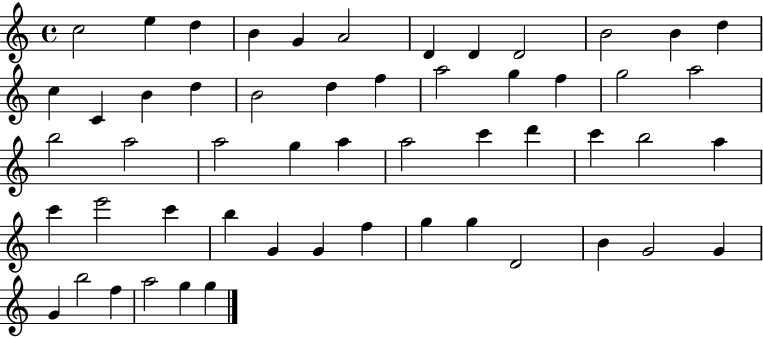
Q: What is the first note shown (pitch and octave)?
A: C5